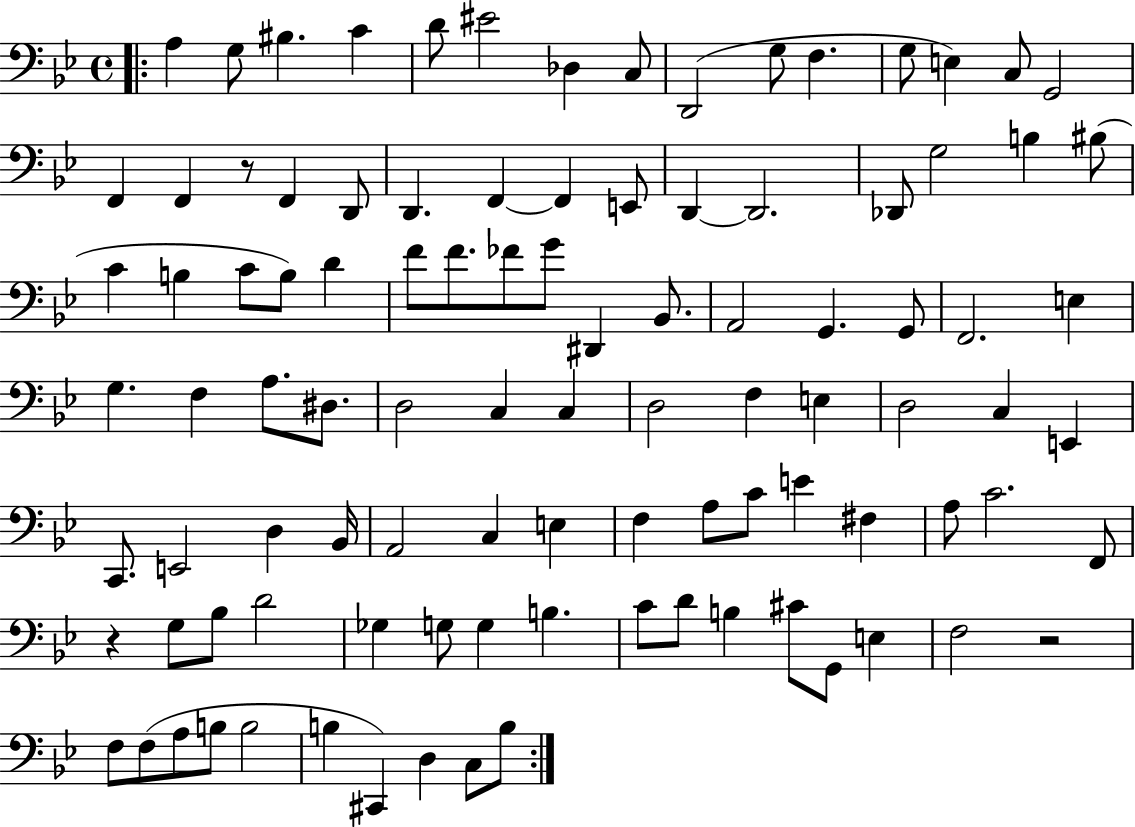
X:1
T:
M:C
L:1/8
K:Bb clef=bass
|: A,2 G, ^B,3 C2 | D ^E4 _D,2 C, | (D,,4 G, F,3 | G, =E,2) C, G,,4 |
F,,2 F,,2 z F,,2 D,, | D,,3 F,,2- F,,2 =E,, | D,,2- D,,6 | _D,, G,4 =B,2 (^B, |
C2 =B,2 C =B,) D2 | F F3/2 _F G ^D,,2 B,,3/2 | A,,4 G,,3 G,, | F,,6 =E,2 |
G,3 F,2 A,3/2 ^D,3/2 | D,4 C,2 C,2 | D,4 F,2 =E,2 | D,4 C,2 =E,,2 |
C,,3/2 =E,,4 D,2 B,,/2 | A,,4 C,2 =E,2 | F,2 A, C =E2 ^F,2 | A, C6 F,, |
z2 G, B, D4 | _G,2 =G, =G,2 =B,3 | C D =B,2 ^C G,, =E,2 | F,4 z4 |
F, (F, A, =B, =B,4 | =B,2 ^C,,2) D,2 =C, =B, :|